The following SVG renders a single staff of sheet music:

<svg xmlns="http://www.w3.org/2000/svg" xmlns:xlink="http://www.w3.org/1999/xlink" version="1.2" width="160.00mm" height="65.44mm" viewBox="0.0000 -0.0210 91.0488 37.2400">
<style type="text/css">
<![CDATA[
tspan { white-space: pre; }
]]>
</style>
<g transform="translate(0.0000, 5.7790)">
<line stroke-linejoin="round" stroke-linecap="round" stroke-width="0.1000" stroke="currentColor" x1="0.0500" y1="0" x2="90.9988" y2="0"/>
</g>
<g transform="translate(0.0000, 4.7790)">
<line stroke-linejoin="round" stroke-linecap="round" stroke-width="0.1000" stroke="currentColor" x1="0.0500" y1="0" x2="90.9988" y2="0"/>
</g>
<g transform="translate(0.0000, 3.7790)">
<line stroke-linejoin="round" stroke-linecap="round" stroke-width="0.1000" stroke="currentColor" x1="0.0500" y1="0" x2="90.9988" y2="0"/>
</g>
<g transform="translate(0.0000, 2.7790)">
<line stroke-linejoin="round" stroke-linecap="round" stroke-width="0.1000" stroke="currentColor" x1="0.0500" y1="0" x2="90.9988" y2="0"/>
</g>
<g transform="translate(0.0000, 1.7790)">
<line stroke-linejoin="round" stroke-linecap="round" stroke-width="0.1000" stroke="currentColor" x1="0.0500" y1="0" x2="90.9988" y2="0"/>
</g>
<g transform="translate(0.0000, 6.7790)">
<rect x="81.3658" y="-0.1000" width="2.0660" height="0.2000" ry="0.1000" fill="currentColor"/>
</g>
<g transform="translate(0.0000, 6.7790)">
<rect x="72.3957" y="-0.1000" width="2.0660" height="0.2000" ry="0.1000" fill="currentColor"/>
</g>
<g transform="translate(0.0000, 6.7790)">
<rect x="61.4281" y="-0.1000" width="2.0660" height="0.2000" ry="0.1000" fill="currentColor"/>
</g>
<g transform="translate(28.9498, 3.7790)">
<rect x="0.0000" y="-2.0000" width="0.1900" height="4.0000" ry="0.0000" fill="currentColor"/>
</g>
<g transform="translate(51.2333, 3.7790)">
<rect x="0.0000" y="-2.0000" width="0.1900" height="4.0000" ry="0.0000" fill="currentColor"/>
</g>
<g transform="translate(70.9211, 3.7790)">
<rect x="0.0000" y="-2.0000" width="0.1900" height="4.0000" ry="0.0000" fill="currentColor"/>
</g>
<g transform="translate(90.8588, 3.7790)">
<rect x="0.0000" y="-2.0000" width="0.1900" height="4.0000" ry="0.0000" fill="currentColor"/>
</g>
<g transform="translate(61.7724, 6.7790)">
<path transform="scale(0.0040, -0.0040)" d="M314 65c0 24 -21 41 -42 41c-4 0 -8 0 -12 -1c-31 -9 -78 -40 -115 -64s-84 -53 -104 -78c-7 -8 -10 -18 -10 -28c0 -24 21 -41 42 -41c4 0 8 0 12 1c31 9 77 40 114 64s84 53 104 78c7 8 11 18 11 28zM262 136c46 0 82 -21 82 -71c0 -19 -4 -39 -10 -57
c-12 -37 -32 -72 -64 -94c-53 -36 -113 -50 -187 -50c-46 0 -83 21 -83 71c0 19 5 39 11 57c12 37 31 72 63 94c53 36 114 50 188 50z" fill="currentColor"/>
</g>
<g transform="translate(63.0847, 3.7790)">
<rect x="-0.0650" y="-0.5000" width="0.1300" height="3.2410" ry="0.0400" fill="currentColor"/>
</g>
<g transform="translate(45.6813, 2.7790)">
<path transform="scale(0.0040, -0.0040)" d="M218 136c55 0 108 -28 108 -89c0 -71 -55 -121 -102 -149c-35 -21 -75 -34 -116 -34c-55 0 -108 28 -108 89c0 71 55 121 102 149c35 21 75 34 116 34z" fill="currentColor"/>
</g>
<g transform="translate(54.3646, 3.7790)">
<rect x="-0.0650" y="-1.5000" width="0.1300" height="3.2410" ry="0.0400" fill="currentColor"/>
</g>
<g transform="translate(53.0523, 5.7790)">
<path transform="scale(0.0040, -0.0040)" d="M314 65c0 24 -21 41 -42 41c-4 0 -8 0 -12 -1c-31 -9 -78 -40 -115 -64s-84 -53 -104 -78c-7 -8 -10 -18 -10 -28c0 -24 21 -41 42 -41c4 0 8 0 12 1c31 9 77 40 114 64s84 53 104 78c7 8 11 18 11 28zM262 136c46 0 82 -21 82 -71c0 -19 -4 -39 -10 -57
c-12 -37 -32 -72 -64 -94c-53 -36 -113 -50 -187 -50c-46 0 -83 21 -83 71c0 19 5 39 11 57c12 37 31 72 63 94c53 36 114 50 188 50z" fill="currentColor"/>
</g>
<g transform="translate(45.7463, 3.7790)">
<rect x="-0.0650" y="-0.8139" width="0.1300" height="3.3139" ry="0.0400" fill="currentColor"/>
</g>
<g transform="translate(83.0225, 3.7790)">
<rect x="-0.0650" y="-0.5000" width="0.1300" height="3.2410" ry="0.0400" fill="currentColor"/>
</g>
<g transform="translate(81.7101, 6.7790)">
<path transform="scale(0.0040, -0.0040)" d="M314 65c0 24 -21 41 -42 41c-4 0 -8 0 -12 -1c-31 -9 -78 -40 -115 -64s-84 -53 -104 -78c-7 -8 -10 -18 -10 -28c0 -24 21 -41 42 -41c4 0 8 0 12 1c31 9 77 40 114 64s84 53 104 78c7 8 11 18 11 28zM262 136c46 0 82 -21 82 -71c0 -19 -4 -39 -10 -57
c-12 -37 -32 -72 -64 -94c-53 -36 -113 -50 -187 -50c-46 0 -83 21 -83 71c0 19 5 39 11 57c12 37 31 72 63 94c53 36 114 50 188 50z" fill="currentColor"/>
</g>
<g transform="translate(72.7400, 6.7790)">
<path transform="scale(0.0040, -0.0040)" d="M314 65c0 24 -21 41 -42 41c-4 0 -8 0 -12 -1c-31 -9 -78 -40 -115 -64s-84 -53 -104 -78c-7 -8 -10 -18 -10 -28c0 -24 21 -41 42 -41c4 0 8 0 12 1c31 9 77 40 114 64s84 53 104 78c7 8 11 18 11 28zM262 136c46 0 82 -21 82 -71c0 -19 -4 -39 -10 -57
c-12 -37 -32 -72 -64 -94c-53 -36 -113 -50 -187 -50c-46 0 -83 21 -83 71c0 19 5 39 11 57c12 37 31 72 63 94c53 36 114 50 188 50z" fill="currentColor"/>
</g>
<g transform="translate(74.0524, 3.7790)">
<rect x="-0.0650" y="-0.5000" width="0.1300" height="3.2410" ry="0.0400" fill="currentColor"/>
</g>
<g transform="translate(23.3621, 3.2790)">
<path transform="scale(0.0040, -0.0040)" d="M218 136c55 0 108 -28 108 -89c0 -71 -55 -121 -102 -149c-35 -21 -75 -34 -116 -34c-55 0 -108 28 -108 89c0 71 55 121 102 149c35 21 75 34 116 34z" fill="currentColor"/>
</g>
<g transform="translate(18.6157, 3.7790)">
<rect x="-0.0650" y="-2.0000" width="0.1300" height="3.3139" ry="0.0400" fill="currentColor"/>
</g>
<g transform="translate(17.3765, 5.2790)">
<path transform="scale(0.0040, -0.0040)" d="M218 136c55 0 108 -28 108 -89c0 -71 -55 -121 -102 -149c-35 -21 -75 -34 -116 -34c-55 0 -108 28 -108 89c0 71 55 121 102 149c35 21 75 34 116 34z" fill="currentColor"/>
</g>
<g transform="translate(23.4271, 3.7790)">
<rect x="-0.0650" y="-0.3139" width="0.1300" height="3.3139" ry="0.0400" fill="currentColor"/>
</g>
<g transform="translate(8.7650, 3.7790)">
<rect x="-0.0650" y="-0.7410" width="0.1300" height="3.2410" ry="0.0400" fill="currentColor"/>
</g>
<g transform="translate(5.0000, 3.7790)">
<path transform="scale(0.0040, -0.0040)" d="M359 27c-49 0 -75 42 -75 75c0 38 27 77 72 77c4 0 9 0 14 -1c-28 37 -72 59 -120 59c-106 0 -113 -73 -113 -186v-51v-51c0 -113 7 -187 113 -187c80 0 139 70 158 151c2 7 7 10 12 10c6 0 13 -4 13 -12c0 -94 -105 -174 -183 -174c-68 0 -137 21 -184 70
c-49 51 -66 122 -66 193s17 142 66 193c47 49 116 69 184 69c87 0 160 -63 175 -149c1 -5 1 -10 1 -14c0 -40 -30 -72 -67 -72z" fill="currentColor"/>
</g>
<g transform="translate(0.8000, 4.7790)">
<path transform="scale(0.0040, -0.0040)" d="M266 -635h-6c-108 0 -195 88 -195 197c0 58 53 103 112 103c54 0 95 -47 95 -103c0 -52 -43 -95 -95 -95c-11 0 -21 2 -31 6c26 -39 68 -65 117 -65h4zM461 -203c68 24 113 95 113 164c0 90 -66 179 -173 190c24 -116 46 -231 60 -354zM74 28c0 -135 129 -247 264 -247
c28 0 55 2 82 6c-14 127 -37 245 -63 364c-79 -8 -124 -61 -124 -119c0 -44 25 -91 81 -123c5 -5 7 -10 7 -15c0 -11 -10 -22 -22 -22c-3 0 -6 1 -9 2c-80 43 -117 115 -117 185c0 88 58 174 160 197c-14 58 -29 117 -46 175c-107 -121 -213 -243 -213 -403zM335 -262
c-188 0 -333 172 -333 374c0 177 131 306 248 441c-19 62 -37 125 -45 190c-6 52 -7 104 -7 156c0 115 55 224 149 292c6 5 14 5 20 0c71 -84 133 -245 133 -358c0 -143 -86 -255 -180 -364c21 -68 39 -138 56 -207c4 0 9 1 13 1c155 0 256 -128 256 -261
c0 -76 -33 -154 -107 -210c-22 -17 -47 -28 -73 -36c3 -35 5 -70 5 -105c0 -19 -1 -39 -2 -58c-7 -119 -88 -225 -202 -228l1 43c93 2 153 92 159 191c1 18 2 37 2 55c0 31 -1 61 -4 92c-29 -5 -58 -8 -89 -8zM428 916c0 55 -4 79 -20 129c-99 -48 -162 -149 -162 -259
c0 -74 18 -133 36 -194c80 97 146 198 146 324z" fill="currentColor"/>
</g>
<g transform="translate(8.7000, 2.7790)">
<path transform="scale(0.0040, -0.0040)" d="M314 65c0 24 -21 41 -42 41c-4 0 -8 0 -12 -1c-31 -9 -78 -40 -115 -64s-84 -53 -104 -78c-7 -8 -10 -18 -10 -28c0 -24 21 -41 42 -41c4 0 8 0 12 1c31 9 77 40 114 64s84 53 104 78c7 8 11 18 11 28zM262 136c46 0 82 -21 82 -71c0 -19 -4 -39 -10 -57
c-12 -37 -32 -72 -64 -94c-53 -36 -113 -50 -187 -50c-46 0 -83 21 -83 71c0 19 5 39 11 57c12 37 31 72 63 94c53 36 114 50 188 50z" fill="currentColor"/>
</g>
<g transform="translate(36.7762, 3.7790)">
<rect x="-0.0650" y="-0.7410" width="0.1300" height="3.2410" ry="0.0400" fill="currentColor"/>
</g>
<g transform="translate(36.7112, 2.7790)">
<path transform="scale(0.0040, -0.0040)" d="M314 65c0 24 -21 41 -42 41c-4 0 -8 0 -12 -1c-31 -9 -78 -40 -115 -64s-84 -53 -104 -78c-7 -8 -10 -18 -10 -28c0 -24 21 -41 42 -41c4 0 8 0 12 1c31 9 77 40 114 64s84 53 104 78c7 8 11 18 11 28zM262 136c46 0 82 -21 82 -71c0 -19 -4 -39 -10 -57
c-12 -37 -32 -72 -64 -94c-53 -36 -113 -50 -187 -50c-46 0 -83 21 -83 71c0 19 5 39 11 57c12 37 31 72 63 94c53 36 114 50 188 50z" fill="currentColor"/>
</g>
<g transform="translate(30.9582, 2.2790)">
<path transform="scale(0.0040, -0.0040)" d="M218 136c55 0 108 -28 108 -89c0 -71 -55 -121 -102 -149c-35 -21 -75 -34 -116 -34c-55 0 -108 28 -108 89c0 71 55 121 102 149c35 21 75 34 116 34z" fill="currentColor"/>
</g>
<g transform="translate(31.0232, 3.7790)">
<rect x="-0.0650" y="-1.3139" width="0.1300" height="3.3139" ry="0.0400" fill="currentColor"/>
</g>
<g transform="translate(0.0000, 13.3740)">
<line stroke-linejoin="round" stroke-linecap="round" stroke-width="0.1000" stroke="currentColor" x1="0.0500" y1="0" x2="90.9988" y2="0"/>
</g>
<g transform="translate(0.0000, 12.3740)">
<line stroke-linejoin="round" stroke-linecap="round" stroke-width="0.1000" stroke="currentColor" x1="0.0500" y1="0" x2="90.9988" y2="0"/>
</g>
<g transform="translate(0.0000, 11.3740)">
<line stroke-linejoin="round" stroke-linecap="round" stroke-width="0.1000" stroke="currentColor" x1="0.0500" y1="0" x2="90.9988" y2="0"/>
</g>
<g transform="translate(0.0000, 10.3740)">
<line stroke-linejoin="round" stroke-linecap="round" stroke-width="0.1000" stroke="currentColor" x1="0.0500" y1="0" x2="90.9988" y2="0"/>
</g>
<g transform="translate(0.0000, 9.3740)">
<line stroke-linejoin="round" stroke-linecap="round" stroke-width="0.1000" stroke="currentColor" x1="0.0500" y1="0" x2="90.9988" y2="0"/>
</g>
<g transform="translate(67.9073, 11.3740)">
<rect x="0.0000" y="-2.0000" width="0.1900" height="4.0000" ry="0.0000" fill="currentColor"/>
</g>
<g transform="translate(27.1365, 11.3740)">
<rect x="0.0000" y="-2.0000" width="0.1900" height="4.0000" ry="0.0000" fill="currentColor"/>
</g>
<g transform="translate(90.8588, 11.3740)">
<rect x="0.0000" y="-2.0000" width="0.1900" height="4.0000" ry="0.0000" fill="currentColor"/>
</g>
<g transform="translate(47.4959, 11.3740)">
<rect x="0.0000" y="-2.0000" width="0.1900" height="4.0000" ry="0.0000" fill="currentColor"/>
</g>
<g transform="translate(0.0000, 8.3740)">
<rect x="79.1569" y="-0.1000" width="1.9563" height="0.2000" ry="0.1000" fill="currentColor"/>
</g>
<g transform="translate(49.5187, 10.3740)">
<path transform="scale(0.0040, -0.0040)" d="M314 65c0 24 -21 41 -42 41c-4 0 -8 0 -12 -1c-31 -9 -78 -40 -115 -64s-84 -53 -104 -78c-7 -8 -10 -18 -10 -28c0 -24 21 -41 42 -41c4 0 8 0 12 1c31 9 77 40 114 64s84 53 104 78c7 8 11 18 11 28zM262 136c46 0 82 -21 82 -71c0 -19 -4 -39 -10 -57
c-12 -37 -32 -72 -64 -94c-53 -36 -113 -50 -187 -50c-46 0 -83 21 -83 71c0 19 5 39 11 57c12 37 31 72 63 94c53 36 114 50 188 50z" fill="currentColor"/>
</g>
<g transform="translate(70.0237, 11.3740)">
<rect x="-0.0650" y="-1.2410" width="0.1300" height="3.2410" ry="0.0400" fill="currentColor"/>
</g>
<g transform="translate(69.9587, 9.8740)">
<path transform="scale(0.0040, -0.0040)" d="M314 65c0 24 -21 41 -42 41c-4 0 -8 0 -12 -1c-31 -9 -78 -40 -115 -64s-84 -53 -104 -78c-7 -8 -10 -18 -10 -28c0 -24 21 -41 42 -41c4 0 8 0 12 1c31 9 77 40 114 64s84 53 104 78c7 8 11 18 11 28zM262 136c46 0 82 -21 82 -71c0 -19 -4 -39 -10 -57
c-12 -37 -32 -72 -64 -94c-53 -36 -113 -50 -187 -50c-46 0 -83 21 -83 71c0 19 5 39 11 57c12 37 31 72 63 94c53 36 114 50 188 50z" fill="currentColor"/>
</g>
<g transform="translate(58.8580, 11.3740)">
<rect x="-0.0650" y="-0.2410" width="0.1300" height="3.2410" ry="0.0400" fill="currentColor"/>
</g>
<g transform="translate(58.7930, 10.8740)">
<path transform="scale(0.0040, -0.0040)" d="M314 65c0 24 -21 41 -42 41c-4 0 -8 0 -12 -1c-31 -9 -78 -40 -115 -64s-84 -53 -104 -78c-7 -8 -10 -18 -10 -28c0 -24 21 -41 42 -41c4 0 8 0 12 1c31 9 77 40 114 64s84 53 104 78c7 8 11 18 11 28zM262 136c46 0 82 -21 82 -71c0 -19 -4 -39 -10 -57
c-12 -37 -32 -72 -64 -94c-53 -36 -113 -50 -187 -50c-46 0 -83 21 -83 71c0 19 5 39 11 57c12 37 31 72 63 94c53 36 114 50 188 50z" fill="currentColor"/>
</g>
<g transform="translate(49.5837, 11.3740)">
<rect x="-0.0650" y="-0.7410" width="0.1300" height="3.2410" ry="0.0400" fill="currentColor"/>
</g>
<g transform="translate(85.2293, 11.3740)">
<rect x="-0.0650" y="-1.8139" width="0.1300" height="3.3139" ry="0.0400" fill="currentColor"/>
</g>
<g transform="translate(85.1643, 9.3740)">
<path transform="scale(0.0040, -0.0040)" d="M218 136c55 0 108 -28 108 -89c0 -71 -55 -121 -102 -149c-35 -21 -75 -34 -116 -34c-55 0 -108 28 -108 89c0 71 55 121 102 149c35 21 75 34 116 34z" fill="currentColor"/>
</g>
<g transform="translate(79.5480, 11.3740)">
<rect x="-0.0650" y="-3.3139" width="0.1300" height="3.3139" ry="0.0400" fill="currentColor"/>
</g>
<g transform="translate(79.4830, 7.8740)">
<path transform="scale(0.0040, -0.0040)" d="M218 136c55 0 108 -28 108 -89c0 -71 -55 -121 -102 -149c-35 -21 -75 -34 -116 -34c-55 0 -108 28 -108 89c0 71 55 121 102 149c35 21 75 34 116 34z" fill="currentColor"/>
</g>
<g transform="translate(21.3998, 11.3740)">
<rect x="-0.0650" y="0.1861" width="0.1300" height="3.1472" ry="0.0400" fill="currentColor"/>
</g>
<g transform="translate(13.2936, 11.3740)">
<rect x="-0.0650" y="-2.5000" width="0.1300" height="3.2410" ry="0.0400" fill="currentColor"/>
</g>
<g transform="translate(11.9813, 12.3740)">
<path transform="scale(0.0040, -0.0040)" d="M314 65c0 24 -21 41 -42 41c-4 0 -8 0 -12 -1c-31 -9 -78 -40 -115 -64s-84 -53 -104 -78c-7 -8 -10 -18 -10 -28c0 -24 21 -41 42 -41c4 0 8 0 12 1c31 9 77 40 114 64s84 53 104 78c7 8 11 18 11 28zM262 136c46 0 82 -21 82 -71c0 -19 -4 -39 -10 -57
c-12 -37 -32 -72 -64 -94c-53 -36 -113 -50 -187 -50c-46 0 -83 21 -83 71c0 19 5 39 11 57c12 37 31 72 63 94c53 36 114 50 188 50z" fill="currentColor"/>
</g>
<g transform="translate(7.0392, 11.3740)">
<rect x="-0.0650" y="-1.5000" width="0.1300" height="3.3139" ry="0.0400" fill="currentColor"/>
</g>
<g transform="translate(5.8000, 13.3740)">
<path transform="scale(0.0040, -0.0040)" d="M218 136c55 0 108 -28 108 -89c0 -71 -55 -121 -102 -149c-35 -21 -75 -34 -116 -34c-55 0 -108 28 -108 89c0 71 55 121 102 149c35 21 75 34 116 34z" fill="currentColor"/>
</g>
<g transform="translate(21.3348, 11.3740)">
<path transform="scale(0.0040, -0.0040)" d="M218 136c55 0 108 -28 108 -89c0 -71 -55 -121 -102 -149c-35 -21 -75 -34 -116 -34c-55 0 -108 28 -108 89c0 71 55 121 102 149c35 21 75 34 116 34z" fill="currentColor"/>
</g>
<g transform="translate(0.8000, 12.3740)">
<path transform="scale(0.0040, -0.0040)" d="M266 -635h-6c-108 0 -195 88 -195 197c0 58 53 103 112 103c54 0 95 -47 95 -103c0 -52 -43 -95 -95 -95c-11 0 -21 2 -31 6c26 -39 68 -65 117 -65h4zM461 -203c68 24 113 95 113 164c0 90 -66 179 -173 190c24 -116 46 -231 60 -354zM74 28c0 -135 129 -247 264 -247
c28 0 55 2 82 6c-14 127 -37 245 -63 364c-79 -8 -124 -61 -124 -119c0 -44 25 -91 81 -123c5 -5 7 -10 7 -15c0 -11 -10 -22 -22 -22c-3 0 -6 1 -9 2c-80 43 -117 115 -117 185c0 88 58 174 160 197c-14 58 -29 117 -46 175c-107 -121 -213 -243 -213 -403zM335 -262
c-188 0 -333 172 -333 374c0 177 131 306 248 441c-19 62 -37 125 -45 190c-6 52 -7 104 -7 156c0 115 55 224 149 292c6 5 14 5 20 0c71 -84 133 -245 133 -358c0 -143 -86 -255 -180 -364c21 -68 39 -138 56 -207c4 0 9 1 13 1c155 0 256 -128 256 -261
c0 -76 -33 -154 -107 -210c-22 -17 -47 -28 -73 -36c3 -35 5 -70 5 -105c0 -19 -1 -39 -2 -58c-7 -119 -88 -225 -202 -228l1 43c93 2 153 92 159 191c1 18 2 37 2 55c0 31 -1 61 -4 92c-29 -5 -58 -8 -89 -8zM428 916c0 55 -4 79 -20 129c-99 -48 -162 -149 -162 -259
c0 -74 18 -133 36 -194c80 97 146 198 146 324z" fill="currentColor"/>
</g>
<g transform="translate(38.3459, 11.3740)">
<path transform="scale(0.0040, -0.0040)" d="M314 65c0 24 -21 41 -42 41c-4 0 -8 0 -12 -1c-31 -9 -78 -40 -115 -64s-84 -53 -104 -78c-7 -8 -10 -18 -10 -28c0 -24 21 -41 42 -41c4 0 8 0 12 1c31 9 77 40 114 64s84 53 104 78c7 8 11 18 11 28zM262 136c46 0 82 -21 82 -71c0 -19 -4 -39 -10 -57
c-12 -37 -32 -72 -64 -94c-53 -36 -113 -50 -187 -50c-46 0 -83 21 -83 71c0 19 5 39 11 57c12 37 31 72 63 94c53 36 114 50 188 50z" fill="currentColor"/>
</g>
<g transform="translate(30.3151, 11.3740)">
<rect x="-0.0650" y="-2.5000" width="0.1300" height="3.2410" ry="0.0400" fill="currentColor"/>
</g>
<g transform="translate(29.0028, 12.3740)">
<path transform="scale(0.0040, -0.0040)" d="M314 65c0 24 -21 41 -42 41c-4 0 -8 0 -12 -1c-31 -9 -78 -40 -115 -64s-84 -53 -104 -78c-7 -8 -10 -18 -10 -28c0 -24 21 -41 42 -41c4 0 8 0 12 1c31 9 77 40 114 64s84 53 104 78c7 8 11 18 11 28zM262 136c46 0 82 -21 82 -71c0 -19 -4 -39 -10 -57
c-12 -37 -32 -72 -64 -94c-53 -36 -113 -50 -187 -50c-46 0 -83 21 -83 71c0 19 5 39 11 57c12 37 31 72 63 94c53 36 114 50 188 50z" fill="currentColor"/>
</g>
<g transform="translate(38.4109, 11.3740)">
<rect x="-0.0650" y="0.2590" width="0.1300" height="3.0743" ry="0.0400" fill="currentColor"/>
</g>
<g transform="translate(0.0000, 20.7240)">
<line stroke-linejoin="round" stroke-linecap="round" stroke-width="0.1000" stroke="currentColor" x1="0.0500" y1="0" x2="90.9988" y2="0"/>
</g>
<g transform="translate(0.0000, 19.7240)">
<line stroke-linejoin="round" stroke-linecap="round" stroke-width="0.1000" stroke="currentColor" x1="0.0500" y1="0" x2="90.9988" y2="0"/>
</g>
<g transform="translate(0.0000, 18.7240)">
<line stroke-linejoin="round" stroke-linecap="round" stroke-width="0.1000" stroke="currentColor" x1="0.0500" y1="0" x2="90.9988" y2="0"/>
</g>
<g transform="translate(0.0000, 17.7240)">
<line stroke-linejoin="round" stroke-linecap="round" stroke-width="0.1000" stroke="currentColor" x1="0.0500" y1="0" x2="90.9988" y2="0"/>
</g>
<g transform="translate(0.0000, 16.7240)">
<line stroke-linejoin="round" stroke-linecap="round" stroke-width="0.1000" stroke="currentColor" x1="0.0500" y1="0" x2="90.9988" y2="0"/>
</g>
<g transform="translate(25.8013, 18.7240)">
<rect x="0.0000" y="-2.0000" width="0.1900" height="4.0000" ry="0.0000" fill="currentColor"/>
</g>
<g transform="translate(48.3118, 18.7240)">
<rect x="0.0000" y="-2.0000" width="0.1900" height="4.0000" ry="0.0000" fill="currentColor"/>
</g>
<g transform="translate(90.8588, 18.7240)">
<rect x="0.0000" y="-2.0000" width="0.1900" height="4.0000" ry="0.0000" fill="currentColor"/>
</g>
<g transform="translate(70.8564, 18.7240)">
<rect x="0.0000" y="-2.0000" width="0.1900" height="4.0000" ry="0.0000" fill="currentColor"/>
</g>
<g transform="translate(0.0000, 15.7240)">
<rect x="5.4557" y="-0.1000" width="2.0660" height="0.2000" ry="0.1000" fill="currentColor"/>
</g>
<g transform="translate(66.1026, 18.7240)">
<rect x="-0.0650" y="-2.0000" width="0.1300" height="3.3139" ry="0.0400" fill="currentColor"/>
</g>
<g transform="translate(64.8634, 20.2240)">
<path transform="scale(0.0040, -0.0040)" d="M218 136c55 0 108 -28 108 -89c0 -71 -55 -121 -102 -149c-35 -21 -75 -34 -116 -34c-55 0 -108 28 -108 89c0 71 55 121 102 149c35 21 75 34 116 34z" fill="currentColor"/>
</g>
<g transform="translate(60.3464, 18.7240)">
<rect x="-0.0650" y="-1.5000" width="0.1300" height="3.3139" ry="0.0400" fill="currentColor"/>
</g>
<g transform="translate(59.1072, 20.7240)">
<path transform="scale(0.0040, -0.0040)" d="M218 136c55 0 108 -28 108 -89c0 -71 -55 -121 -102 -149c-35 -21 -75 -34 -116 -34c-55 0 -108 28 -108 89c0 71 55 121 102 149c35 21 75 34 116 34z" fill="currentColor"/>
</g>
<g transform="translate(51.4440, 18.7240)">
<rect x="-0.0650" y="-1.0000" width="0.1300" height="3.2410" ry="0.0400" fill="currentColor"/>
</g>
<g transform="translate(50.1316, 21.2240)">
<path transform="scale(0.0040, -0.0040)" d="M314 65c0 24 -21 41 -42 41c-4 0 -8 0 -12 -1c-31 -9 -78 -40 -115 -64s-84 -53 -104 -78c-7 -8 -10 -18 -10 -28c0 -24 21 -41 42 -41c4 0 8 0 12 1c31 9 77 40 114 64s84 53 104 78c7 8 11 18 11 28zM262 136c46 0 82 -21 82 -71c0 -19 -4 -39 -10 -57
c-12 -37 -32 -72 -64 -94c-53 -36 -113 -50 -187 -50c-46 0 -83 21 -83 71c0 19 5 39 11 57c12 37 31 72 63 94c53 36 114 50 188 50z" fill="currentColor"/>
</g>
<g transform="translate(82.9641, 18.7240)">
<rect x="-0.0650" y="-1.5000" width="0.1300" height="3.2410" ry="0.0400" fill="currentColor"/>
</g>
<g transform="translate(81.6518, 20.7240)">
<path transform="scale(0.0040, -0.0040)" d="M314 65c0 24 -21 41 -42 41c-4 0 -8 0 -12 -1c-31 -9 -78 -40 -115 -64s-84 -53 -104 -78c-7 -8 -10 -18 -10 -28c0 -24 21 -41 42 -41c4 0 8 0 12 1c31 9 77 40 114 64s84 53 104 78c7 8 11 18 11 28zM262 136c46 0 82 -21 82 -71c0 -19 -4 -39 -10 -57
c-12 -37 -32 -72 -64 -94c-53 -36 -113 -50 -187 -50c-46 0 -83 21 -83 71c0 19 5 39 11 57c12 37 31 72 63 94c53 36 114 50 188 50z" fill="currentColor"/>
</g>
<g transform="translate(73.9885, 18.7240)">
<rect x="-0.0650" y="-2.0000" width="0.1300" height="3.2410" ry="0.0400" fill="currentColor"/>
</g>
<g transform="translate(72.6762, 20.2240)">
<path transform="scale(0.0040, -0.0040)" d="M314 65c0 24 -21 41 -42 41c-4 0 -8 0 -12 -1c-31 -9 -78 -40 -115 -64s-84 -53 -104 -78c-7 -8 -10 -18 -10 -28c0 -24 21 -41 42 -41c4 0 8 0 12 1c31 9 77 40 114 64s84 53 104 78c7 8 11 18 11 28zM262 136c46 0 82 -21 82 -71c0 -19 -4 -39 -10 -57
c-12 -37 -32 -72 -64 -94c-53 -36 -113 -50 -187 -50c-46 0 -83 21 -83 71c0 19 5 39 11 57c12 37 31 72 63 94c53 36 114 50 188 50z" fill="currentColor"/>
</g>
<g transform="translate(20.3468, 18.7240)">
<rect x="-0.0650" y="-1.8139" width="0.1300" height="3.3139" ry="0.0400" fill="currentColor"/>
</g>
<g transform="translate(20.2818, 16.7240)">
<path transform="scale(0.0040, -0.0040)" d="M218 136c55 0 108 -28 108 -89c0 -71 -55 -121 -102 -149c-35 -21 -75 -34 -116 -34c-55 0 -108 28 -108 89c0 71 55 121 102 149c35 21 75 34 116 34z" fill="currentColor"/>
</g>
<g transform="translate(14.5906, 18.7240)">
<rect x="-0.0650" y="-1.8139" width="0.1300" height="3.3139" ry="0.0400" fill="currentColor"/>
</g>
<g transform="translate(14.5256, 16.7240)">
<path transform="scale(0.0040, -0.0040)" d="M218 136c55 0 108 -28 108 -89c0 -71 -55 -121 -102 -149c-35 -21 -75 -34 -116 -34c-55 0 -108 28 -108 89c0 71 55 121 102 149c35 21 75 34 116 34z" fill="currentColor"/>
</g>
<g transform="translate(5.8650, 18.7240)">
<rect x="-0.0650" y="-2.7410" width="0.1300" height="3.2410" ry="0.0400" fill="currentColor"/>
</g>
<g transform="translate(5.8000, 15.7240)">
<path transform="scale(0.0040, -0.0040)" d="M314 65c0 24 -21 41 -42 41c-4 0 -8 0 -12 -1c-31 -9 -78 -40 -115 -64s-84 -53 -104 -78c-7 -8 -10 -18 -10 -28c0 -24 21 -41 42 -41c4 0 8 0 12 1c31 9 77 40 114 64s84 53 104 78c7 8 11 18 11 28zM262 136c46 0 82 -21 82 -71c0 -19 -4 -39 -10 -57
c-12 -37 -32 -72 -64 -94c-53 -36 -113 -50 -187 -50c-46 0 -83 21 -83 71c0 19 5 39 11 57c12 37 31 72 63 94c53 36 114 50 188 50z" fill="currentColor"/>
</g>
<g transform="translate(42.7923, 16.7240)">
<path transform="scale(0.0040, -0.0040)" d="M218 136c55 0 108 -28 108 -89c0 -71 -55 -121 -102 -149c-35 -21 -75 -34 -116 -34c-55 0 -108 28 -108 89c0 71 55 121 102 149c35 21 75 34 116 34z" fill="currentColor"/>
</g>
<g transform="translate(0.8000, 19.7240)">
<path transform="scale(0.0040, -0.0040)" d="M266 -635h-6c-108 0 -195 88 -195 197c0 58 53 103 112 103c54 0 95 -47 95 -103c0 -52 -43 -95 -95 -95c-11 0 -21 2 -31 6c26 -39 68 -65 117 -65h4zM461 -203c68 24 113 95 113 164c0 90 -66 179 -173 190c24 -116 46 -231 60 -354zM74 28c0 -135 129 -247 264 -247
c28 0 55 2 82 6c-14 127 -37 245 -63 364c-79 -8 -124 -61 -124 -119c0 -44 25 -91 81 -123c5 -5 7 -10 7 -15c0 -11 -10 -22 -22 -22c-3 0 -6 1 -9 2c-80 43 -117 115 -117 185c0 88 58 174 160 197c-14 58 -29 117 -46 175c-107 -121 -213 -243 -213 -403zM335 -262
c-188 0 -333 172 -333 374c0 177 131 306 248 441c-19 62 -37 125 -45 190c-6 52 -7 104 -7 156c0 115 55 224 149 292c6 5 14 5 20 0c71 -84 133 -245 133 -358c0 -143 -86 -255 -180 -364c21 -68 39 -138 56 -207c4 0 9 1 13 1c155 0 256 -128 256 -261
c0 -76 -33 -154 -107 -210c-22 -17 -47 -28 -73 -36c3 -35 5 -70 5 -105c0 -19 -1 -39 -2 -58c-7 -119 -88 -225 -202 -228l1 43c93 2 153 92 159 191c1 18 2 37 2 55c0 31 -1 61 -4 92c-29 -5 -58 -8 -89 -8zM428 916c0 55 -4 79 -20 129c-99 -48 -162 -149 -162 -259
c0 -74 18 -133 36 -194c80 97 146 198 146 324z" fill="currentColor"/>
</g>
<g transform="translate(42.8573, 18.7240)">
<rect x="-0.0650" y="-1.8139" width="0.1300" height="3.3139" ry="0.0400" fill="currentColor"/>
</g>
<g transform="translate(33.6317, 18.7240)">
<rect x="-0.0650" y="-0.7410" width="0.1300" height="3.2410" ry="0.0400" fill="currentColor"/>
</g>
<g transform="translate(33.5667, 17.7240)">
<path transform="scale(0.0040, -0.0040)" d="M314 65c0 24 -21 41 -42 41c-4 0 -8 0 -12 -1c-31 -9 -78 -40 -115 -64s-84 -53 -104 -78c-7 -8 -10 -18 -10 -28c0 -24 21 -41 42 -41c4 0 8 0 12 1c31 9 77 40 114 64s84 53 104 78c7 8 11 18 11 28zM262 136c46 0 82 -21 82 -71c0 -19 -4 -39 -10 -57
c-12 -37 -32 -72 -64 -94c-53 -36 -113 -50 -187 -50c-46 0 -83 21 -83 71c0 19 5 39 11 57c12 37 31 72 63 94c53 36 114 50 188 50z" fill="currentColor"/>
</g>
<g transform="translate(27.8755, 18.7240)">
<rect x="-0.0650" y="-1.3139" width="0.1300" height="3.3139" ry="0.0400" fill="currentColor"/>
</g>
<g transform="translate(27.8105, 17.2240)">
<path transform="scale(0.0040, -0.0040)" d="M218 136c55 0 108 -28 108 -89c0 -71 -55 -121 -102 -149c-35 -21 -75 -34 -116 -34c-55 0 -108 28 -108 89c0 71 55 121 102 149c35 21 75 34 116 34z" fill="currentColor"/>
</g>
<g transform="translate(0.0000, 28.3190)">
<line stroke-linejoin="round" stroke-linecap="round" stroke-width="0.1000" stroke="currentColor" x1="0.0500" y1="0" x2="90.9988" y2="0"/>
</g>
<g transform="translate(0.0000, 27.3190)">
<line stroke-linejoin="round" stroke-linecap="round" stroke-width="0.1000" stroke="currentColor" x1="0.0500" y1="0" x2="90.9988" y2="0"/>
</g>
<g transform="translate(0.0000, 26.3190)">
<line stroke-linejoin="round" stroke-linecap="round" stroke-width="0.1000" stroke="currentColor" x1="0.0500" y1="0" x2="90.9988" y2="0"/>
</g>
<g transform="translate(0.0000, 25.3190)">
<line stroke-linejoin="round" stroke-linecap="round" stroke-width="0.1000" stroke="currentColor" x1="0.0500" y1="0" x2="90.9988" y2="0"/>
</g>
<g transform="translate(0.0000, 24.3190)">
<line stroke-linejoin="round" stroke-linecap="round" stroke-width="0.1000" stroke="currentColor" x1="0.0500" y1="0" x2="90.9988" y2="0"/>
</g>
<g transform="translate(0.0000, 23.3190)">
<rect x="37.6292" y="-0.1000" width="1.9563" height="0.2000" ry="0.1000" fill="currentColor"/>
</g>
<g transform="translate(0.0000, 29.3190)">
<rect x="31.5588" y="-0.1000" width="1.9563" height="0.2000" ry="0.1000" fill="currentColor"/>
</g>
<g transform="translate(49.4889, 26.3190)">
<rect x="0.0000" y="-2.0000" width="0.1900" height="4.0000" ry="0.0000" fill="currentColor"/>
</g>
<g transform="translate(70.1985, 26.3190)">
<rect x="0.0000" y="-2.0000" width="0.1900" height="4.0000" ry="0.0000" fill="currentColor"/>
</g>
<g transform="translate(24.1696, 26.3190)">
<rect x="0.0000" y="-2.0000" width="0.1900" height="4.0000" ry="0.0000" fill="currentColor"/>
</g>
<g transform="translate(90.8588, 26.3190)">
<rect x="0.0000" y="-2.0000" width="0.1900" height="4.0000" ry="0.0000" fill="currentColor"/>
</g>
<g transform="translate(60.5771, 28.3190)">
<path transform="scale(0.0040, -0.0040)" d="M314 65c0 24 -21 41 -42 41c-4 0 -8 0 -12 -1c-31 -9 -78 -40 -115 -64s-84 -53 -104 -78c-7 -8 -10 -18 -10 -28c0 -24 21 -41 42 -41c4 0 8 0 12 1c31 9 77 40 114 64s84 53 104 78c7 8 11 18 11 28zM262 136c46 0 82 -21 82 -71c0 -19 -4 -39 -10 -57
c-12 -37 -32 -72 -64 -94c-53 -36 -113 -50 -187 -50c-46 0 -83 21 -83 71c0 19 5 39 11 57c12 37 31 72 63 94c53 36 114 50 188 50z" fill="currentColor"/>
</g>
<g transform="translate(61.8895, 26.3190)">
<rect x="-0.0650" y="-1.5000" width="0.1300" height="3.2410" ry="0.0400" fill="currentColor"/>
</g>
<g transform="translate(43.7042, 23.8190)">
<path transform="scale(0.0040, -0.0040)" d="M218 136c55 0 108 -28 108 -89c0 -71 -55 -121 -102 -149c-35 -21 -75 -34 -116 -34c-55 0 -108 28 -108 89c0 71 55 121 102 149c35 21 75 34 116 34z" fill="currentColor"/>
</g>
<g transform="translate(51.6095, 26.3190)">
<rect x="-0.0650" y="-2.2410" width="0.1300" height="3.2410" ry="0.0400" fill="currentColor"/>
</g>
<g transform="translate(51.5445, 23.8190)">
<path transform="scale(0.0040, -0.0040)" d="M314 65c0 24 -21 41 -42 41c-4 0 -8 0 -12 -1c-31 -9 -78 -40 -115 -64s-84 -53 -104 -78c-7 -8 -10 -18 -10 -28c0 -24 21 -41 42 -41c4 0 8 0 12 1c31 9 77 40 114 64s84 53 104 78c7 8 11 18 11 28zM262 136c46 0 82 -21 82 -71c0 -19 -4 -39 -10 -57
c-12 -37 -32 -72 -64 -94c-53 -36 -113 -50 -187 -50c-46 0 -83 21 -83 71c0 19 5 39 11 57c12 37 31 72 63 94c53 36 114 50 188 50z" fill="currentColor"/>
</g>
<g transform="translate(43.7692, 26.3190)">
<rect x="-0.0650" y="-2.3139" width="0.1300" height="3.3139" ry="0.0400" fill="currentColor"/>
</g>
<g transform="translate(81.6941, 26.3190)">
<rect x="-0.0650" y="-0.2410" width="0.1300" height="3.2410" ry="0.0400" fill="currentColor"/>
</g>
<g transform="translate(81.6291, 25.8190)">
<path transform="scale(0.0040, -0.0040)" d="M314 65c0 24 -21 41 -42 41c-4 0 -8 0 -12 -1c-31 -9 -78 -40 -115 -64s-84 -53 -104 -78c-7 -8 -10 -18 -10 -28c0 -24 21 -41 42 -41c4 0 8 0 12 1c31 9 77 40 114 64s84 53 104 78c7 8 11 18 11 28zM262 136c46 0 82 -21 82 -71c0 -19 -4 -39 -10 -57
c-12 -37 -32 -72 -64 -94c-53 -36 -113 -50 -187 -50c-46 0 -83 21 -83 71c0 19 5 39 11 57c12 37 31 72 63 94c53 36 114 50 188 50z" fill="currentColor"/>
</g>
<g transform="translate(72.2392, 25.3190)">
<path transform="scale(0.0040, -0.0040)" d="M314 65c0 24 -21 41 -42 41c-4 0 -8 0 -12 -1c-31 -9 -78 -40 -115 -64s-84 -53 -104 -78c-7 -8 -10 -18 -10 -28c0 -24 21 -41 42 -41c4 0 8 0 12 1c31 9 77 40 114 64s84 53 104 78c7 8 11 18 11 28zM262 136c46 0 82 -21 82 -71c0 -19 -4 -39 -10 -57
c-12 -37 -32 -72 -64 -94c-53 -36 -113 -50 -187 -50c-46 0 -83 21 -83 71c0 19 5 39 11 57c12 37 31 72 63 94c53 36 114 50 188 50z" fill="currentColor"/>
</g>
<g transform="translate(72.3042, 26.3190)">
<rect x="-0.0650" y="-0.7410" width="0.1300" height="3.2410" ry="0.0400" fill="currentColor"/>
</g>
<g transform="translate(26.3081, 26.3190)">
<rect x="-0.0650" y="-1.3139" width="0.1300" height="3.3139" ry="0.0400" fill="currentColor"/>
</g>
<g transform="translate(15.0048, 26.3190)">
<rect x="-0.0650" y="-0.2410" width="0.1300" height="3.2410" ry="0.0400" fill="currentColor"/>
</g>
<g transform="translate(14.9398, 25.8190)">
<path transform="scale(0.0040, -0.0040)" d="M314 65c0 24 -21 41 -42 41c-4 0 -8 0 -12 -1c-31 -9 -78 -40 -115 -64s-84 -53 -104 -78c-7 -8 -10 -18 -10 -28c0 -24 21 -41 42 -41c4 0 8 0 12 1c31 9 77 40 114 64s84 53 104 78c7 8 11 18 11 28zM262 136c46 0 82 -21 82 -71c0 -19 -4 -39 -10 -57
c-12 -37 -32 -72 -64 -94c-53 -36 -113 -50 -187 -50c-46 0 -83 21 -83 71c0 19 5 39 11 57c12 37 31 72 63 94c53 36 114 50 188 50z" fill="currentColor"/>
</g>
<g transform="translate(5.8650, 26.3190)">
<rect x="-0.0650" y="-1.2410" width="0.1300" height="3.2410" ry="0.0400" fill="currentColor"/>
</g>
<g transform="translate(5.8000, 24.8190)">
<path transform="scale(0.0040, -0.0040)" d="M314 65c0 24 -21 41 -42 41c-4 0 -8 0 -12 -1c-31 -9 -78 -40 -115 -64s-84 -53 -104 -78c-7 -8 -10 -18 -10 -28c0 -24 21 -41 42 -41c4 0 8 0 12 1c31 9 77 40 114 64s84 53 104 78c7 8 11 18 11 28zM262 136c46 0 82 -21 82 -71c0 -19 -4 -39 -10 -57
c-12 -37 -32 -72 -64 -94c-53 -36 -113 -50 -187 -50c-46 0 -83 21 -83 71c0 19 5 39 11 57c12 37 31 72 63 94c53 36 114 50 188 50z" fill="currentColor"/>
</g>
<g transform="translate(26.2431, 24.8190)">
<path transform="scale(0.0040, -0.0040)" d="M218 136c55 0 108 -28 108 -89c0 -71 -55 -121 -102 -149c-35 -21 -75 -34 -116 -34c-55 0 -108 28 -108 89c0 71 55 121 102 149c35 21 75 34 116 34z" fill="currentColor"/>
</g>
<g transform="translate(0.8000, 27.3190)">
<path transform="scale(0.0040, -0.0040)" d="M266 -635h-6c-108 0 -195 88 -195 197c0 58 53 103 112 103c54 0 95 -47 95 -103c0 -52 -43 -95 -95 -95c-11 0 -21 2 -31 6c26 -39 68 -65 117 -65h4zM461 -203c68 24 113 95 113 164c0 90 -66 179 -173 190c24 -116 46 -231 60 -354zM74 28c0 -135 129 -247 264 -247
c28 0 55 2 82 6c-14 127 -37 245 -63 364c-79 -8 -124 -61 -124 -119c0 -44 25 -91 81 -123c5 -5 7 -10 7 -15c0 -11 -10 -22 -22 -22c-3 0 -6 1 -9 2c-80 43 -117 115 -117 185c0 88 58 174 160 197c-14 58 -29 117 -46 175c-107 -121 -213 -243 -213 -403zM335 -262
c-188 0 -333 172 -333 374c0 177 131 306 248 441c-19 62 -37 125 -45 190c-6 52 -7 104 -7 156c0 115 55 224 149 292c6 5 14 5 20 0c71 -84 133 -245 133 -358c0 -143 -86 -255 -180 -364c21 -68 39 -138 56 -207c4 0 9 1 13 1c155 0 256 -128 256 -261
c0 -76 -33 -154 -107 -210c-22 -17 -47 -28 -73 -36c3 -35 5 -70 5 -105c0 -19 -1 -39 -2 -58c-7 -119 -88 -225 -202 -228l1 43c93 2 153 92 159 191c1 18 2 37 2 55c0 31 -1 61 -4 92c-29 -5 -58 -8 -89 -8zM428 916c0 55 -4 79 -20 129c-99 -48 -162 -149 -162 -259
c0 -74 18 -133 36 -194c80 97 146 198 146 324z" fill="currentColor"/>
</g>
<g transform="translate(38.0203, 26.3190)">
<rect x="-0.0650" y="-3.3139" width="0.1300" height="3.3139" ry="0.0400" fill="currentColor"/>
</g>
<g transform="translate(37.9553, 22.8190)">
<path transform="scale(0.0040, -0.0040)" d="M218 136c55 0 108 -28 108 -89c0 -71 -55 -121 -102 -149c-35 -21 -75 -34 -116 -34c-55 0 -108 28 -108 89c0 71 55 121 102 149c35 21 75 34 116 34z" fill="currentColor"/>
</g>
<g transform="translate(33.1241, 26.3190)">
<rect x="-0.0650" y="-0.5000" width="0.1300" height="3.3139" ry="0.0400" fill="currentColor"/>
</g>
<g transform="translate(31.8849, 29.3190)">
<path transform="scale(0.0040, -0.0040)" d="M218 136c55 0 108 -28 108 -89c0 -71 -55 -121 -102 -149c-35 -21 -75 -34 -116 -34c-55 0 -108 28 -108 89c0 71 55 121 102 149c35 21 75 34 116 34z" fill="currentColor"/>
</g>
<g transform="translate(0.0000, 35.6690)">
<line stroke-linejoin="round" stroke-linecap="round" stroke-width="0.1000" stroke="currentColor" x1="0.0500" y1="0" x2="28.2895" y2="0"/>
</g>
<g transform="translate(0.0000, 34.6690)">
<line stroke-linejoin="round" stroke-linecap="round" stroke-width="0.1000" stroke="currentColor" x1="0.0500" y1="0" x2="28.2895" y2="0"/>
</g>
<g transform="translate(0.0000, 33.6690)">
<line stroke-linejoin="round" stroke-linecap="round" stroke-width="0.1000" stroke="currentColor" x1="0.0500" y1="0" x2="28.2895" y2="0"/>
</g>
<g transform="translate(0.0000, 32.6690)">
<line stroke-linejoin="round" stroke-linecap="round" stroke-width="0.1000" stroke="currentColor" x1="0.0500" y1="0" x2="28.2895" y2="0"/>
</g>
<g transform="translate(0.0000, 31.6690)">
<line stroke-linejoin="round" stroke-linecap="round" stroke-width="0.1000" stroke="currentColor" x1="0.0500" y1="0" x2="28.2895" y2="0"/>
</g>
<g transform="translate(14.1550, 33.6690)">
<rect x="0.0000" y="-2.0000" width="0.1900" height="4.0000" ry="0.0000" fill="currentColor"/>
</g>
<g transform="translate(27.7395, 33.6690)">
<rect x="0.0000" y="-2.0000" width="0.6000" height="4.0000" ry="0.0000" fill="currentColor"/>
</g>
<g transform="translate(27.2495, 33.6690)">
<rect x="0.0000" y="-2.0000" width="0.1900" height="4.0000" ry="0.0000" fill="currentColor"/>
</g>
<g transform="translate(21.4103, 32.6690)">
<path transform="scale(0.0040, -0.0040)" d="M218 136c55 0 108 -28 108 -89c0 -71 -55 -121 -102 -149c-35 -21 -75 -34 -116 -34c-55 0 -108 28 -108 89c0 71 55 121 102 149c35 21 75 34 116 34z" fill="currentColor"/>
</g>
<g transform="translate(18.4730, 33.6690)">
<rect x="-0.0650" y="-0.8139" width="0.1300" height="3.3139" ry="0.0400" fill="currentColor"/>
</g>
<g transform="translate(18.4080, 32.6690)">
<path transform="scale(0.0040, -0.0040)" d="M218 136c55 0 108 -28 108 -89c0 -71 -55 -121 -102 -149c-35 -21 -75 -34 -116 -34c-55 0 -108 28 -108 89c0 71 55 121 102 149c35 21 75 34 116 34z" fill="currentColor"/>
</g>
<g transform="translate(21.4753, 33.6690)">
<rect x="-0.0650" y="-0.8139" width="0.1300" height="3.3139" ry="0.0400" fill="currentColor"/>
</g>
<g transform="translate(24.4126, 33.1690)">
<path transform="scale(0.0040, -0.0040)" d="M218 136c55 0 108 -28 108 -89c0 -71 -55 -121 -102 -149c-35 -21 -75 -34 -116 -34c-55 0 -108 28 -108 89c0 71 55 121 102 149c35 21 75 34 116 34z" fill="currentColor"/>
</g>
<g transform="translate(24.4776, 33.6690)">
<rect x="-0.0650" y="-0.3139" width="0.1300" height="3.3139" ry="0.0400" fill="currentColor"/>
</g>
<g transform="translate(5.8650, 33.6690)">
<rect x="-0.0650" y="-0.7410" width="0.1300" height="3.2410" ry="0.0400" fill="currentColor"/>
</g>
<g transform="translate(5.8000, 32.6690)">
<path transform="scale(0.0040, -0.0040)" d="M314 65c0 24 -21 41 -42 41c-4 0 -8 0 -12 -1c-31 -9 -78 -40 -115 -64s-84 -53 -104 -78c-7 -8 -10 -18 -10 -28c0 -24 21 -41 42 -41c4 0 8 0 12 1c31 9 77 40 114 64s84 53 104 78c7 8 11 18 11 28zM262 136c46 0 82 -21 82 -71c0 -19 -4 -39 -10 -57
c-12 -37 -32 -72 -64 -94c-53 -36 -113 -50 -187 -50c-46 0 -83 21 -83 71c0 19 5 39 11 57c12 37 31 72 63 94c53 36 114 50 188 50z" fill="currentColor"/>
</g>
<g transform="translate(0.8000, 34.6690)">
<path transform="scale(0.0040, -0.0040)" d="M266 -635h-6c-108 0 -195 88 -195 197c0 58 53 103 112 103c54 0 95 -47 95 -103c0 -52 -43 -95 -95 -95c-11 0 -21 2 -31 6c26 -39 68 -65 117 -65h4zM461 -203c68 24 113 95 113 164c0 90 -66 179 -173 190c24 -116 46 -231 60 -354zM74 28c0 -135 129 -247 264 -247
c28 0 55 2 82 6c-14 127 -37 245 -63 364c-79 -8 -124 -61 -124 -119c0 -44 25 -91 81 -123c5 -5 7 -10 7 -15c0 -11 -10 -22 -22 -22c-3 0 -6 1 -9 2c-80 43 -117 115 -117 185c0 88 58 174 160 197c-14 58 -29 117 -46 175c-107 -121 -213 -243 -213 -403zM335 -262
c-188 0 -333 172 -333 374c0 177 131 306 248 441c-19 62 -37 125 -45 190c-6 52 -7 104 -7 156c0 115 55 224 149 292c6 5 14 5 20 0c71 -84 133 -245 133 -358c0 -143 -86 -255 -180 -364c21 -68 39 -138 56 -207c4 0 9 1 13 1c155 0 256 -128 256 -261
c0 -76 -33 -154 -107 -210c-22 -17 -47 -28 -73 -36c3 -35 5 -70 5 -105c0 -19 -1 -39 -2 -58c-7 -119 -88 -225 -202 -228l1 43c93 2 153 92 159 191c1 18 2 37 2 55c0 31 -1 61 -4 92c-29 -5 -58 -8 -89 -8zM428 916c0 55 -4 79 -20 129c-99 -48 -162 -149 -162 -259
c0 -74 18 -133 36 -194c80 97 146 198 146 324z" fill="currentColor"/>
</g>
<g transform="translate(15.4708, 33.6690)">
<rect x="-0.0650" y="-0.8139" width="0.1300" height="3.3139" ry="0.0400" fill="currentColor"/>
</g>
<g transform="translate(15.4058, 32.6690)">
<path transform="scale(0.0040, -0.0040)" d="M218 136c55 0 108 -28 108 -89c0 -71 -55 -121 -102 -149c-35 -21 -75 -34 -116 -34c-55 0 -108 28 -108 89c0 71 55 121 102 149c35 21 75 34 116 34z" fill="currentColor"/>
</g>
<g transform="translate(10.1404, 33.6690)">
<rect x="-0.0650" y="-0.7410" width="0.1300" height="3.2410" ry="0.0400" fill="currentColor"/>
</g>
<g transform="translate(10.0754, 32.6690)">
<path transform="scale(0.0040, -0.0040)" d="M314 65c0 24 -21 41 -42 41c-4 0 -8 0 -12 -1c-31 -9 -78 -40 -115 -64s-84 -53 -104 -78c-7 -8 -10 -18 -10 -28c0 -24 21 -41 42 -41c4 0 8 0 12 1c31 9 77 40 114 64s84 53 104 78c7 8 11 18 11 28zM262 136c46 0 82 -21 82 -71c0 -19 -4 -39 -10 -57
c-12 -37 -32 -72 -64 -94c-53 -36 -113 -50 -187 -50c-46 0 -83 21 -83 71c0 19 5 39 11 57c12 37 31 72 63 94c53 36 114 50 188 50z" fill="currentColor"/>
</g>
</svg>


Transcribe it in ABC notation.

X:1
T:
M:C
L:1/8
K:C
d4 F2 c2 | e2 d4 d2 | E4 C4 | C4 C4 |
E2 G4 B2 | G4 B4 | d4 c4 | e4 b2 f2 |
a4 f2 f2 | e2 d4 f2 | D4 E2 F2 | F4 E4 |
e4 c4 | e2 C2 b2 g2 | g4 E4 | d4 c4 |
d4 d4 | d2 d2 d2 c2 |]